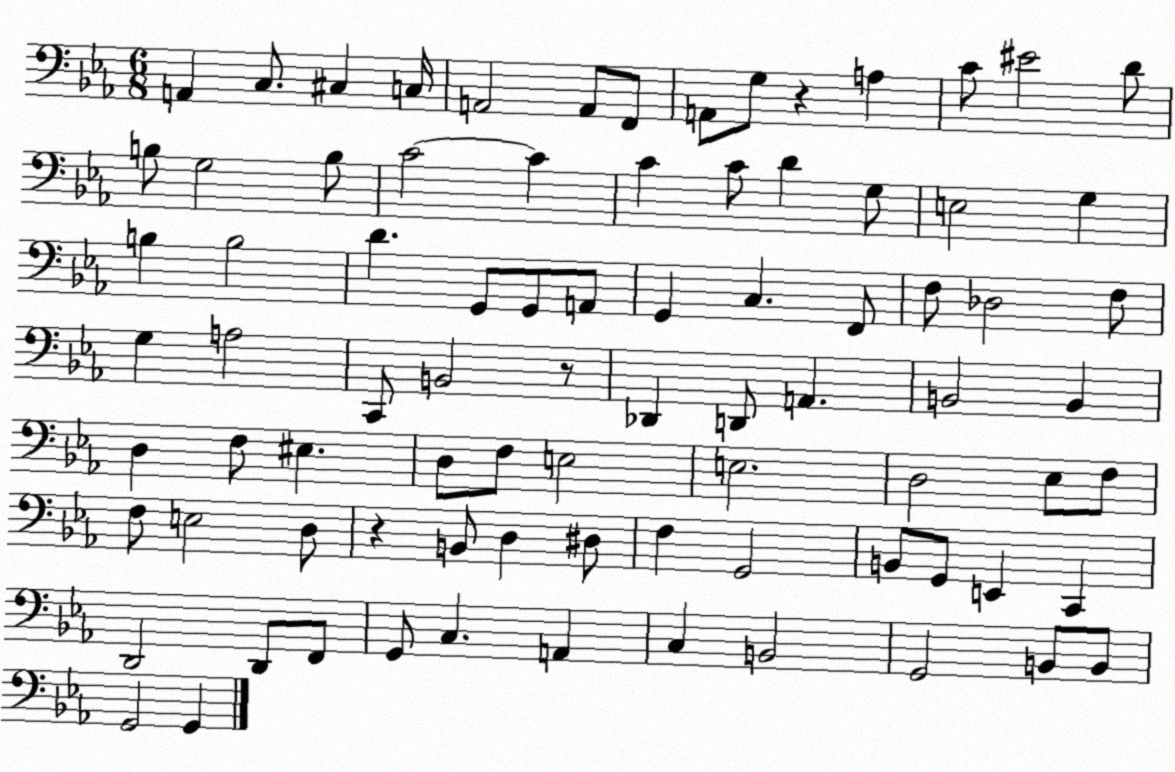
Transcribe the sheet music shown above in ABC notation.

X:1
T:
M:6/8
L:1/8
K:Eb clef=bass
=A,,2 C,3/2 ^C,2 =C,/2 | =A,,4 =A,, F,, | =A,, G, z2 =A,2 | C ^E4 D |
=B, G,4 =B, | C4- C2 | C2 C D2 G, | =E,4 G,2 |
=B,2 =B,4 | D3 G,, G,, =A,, | G,,2 C,3 F,, | F, _D,4 F, |
G,2 =A,4 | C,, =B,,4 z | _D,,2 =D,, =A,,3 | =B,,4 =B,,2 |
D,2 F, ^E,3 | D, F, =E,4 | =E,6 | D,4 E, F, |
F, =E,4 D, | z2 =B,, D,2 ^D, | F,2 G,,4 | =B,, G,, =E,,2 C,,2 |
D,,4 D,, F,, | G,, C,3 =A,,2 | C,2 =B,,4 | G,,4 =B,, =B,, |
G,,4 G,,2 |]